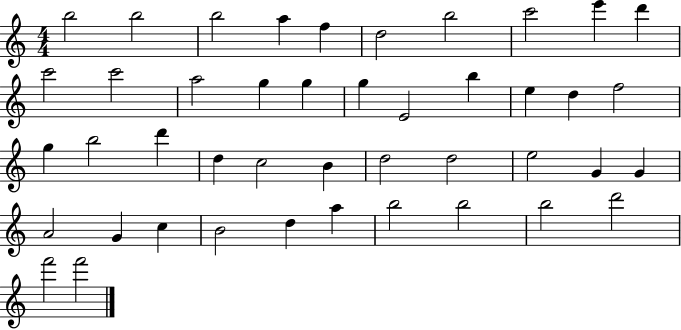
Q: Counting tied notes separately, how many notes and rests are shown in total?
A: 44